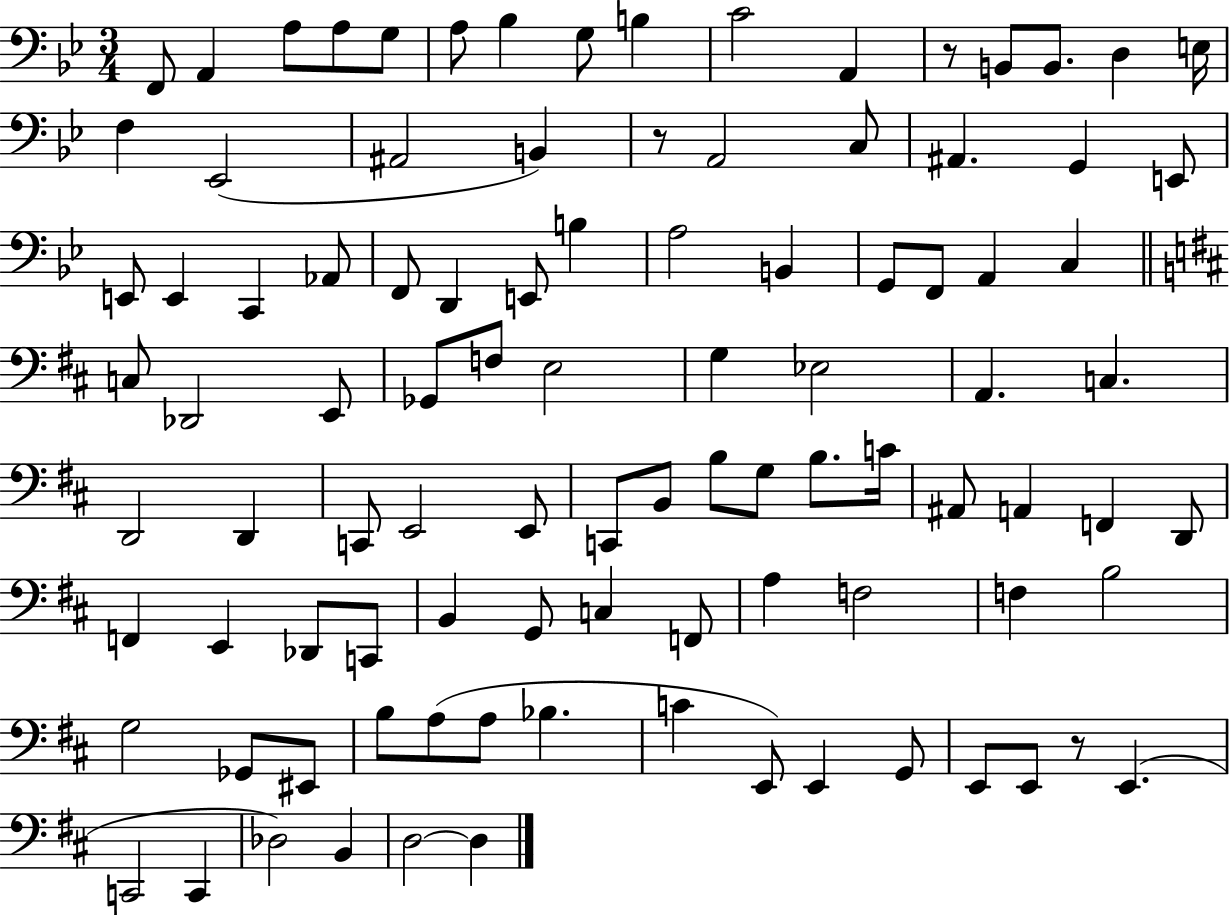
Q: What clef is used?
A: bass